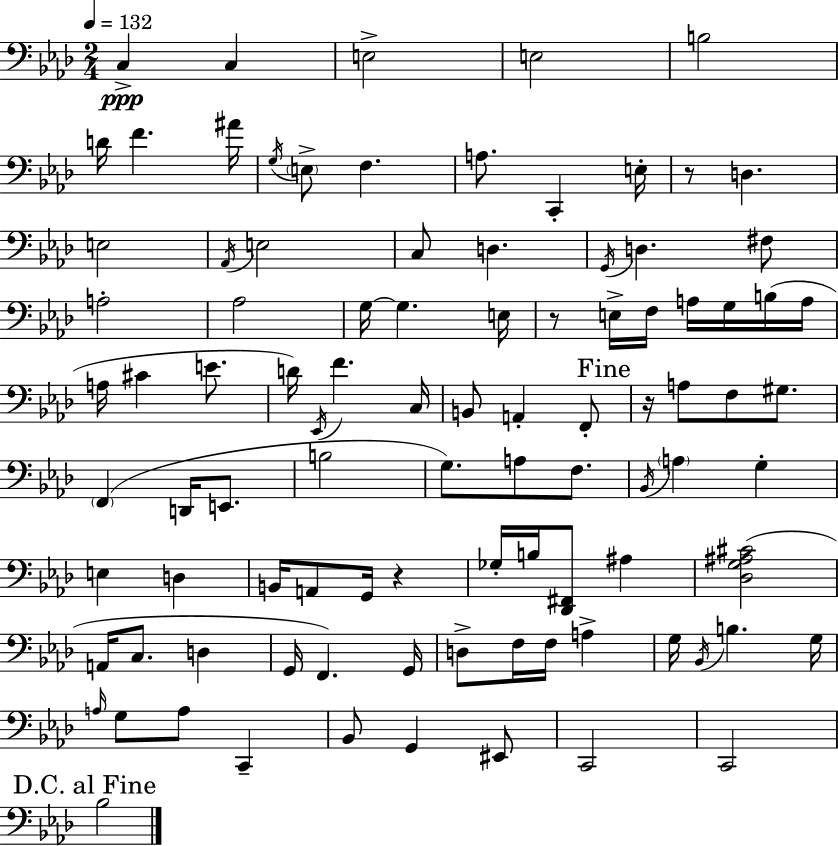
C3/q C3/q E3/h E3/h B3/h D4/s F4/q. A#4/s {G3/s} E3/e F3/q. A3/e. C2/q E3/s R/e D3/q. E3/h {Ab2/s} E3/h C3/e D3/q. {G2/s} D3/q. F#3/e A3/h Ab3/h G3/s G3/q. E3/s R/e E3/s F3/s A3/s G3/s B3/s A3/s A3/s C#4/q E4/e. D4/s {Eb2/s} F4/q. C3/s B2/e A2/q F2/e R/s A3/e F3/e G#3/e. F2/q D2/s E2/e. B3/h G3/e. A3/e F3/e. {Bb2/s} A3/q G3/q E3/q D3/q B2/s A2/e G2/s R/q Gb3/s B3/s [Db2,F#2]/e A#3/q [Db3,G3,A#3,C#4]/h A2/s C3/e. D3/q G2/s F2/q. G2/s D3/e F3/s F3/s A3/q G3/s {Bb2/s} B3/q. G3/s {A3/s} G3/e A3/e C2/q Bb2/e G2/q E#2/e C2/h C2/h Bb3/h